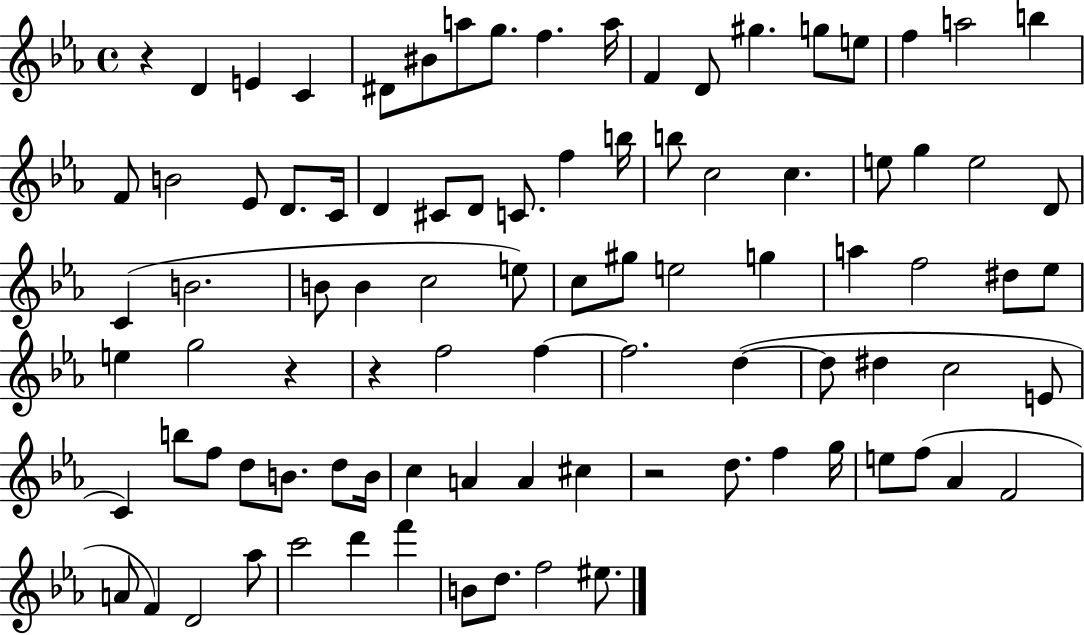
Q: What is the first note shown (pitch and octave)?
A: D4